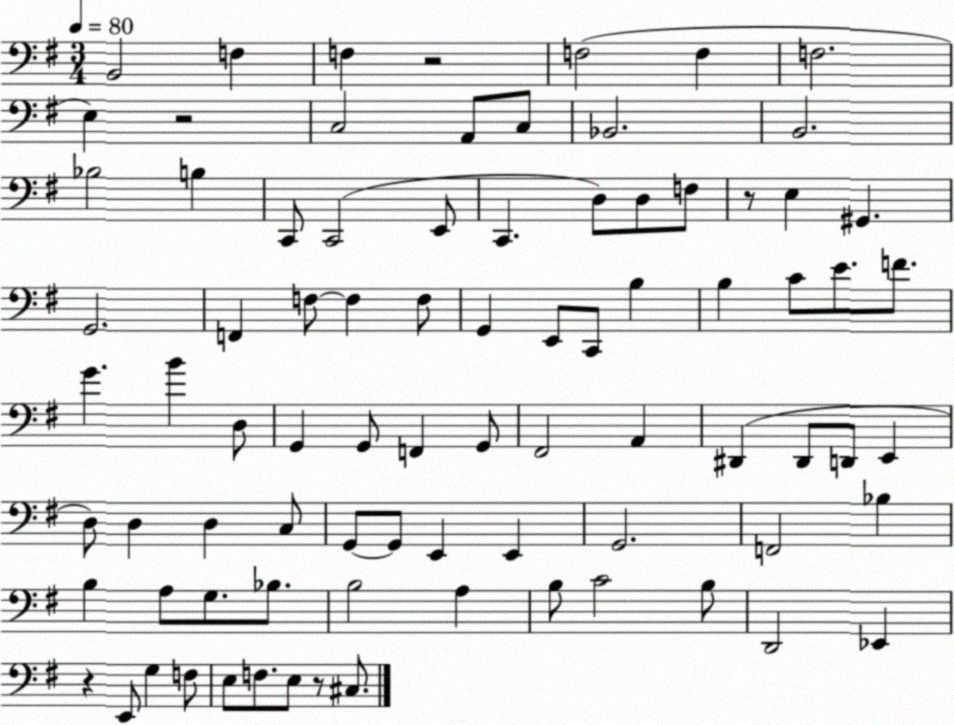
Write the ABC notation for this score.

X:1
T:
M:3/4
L:1/8
Q:1/4=80
K:G clef=bass
B,,4 =F,2 | =F,2 z4 | (=F,4 =F,2 | =F,6 |
E,2) z4 | C,4 A,, C, | _B,,6 | B,,6 |
_B,4 =B,2 | C,, (C,,4 E,, | C,,3 D,) D, =F, | z E,2 ^G,,3 |
G,,6 | =F,,2 =F,- =F,2 =F, | G,,2 E,, C,, B,2 | B,2 C E3/2 =F3/2 |
G3 B2 D, | G,,2 G,, =F,,2 G,, | F,,4 A,,2 | (^D,,2 ^D,, =D,, E,,2 |
D,) D,2 D,2 C, | G,,- G,, E,,2 E,,2 | G,,6 | =F,,4 _B,2 |
B,2 A, G,3/2 _B,3/2 | B,4 A,2 | B, C4 B, | D,,4 _E,,2 |
z2 E,, G,2 =F, | E, =F,3/2 E, z ^C,3/2 |]